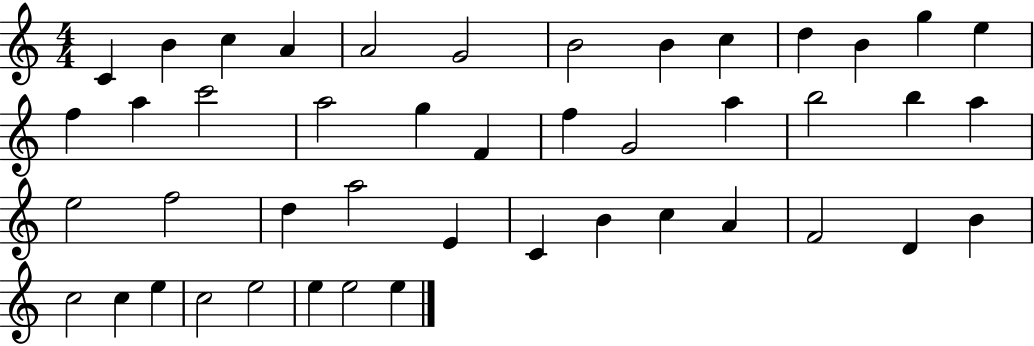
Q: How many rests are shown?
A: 0